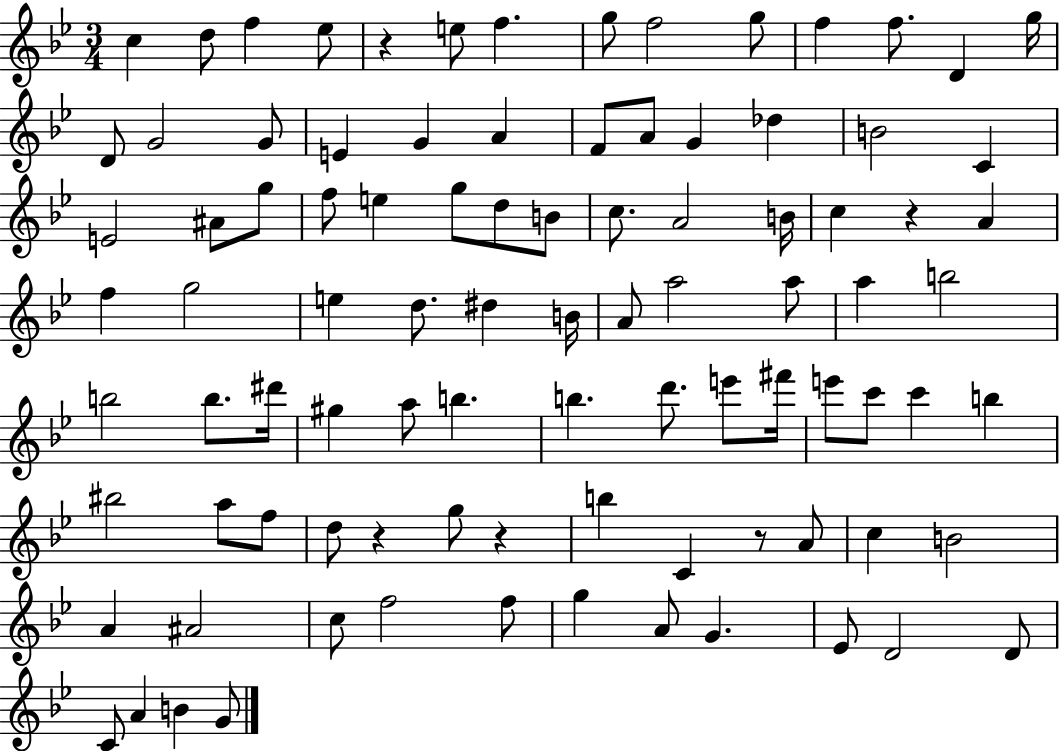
X:1
T:
M:3/4
L:1/8
K:Bb
c2 d f2 e | z2 =e f3 | g f4 g | f2 f3/2 D2 g/2 |
D G4 G | =E2 G2 A2 | F A G2 _d2 | =B4 C2 |
=E4 ^A g | f =e2 g d =B | c3/2 A4 =B/2 | c2 z2 A2 |
f2 g4 | =e2 d3/2 ^d2 =B/2 | A a4 a | a2 =b4 |
=b4 =b3/2 ^d'/2 | ^g2 a =b3 | =b3 d'3/2 =e' ^f'/2 | =e' c' c'2 =b2 |
^b4 a f | d z2 g z2 | =b2 C2 z A | c2 =B4 |
A2 ^A4 | c f4 f | g2 A G3 | E D4 D |
C A2 =B2 G |]